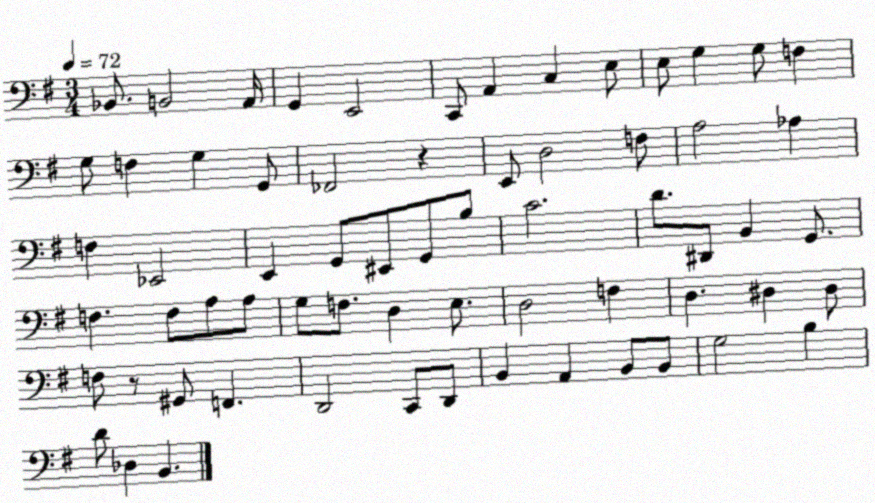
X:1
T:
M:3/4
L:1/8
Q:1/4=72
K:G clef=bass
_B,,3/2 =B,,4 A,,/2 | G,,2 E,,4 | C,, A,,2 C,2 E, | E, G,2 G, =F,2 |
G, =F,2 G,2 G,, | _F,,4 z2 | E,, D,4 =F, | A,4 _A,2 |
=F,2 _E,,4 | E,,2 G,, ^E,, G,, B, | C6 | D3/2 ^D,, B,,2 G,,3/2 |
=F,3 =F, A, A, | G, =F,3/2 D,2 E,3/2 | D,4 =F,2 | D,3 ^D,2 ^D, |
=F, z ^G,, =F,,3 | D,,4 C,, D,, | B,,2 A,,2 B,, B,, | G,4 B,2 |
D _D,2 B,,3 |]